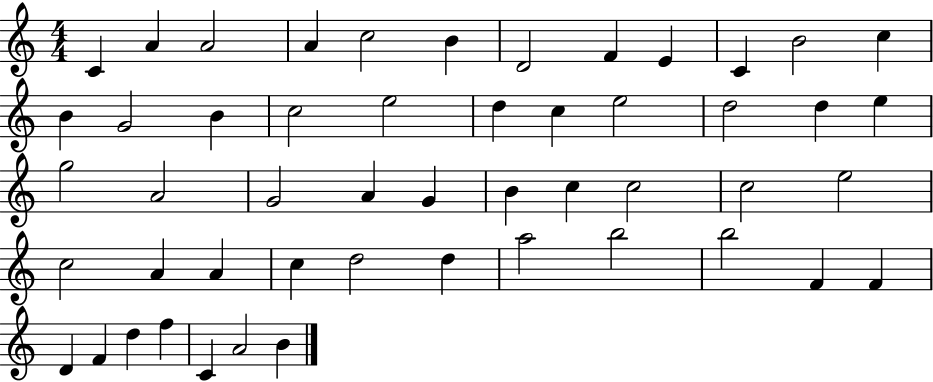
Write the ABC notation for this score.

X:1
T:
M:4/4
L:1/8
K:C
C2 A2 A4 | A2 c4 B2 | D4 F2 E2 | C2 B4 c2 |
B2 G4 B2 | c4 e4 | d2 c2 e4 | d4 d2 e2 |
g4 A4 | G4 A2 G2 | B2 c2 c4 | c4 e4 |
c4 A2 A2 | c2 d4 d2 | a4 b4 | b4 F2 F2 |
D2 F2 d2 f2 | C2 A4 B2 |]